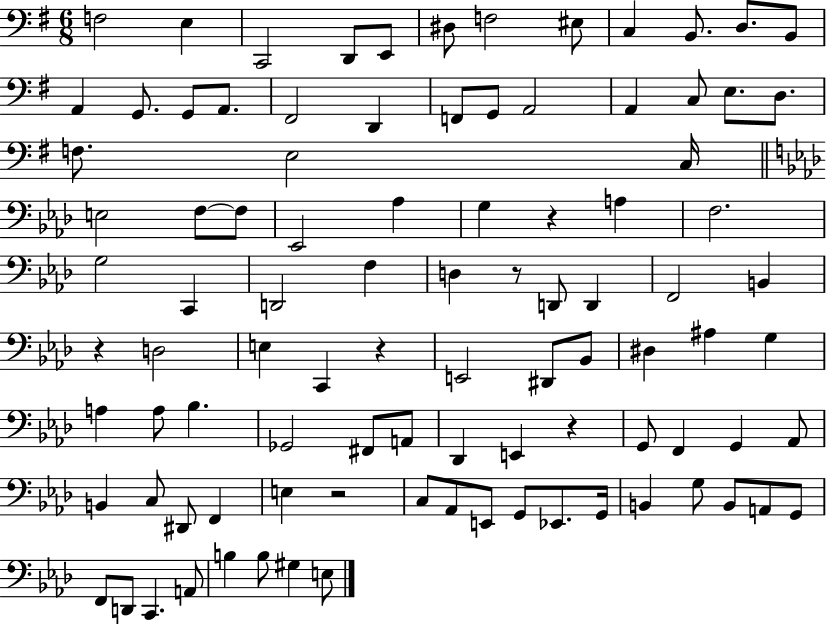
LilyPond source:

{
  \clef bass
  \numericTimeSignature
  \time 6/8
  \key g \major
  f2 e4 | c,2 d,8 e,8 | dis8 f2 eis8 | c4 b,8. d8. b,8 | \break a,4 g,8. g,8 a,8. | fis,2 d,4 | f,8 g,8 a,2 | a,4 c8 e8. d8. | \break f8. e2 c16 | \bar "||" \break \key aes \major e2 f8~ f8 | ees,2 aes4 | g4 r4 a4 | f2. | \break g2 c,4 | d,2 f4 | d4 r8 d,8 d,4 | f,2 b,4 | \break r4 d2 | e4 c,4 r4 | e,2 dis,8 bes,8 | dis4 ais4 g4 | \break a4 a8 bes4. | ges,2 fis,8 a,8 | des,4 e,4 r4 | g,8 f,4 g,4 aes,8 | \break b,4 c8 dis,8 f,4 | e4 r2 | c8 aes,8 e,8 g,8 ees,8. g,16 | b,4 g8 b,8 a,8 g,8 | \break f,8 d,8 c,4. a,8 | b4 b8 gis4 e8 | \bar "|."
}